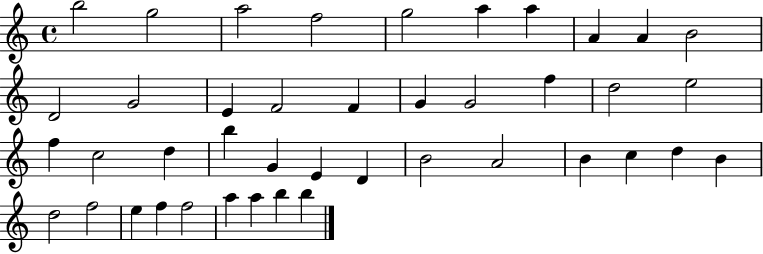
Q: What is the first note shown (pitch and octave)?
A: B5